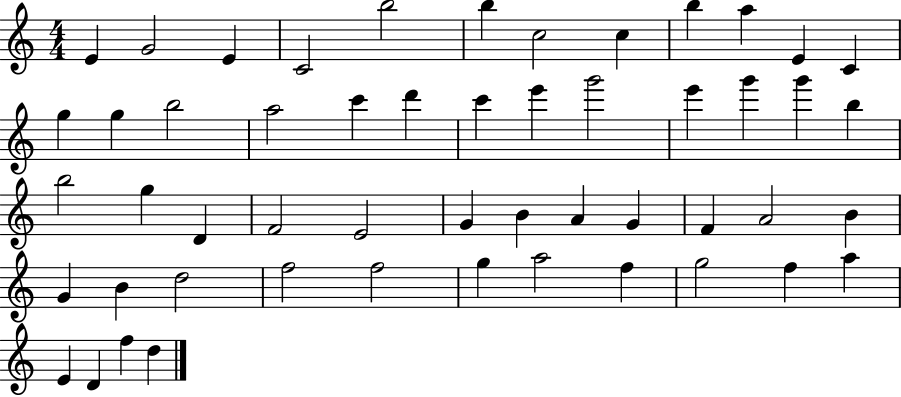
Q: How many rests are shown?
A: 0